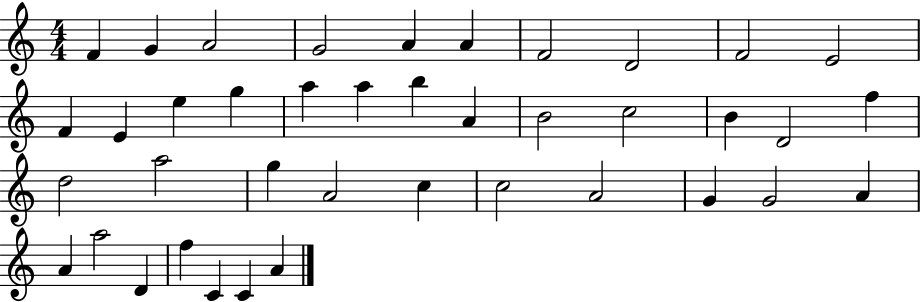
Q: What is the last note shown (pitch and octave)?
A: A4